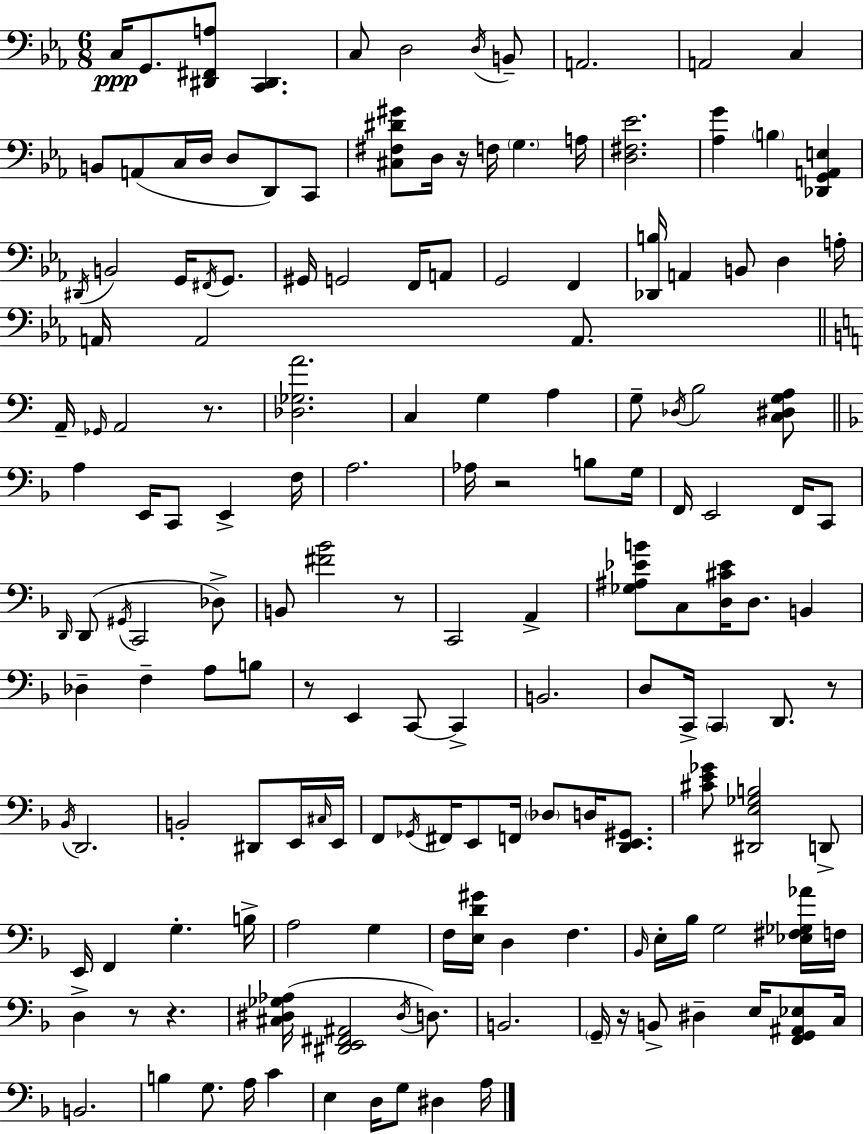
C3/s G2/e. [D#2,F#2,A3]/e [C2,D#2]/q. C3/e D3/h {D3/s} B2/e A2/h. A2/h C3/q B2/e A2/e C3/s D3/s D3/e D2/e C2/e [C#3,F#3,D#4,G#4]/e D3/s R/s F3/s G3/q. A3/s [D3,F#3,Eb4]/h. [Ab3,G4]/q B3/q [Db2,G2,A2,E3]/q {D#2/s} B2/h G2/s {F#2/s} G2/e. G#2/s G2/h F2/s A2/e G2/h F2/q [Db2,B3]/s A2/q B2/e D3/q A3/s A2/s A2/h A2/e. A2/s {Gb2/s} A2/h R/e. [Db3,Gb3,A4]/h. C3/q G3/q A3/q G3/e {Db3/s} B3/h [C3,D#3,G3,A3]/e A3/q E2/s C2/e E2/q F3/s A3/h. Ab3/s R/h B3/e G3/s F2/s E2/h F2/s C2/e {D2/s} D2/e {G#2/s} C2/h Db3/e B2/e [F#4,Bb4]/h R/e C2/h A2/q [Gb3,A#3,Eb4,B4]/e C3/e [D3,C#4,Eb4]/s D3/e. B2/q Db3/q F3/q A3/e B3/e R/e E2/q C2/e C2/q B2/h. D3/e C2/s C2/q D2/e. R/e {Bb2/s} D2/h. B2/h D#2/e E2/s {C#3/s} E2/s F2/e {Gb2/s} F#2/s E2/e F2/s Db3/e D3/s [D2,E2,G#2]/e. [C#4,E4,Gb4]/e [D#2,E3,Gb3,B3]/h D2/e E2/s F2/q G3/q. B3/s A3/h G3/q F3/s [E3,D4,G#4]/s D3/q F3/q. {Bb2/s} E3/s Bb3/s G3/h [Eb3,F#3,Gb3,Ab4]/s F3/s D3/q R/e R/q. [C#3,D#3,Gb3,Ab3]/s [D#2,E2,F#2,A#2]/h {D#3/s} D3/e. B2/h. G2/s R/s B2/e D#3/q E3/s [F2,G2,A#2,Eb3]/e C3/s B2/h. B3/q G3/e. A3/s C4/q E3/q D3/s G3/e D#3/q A3/s